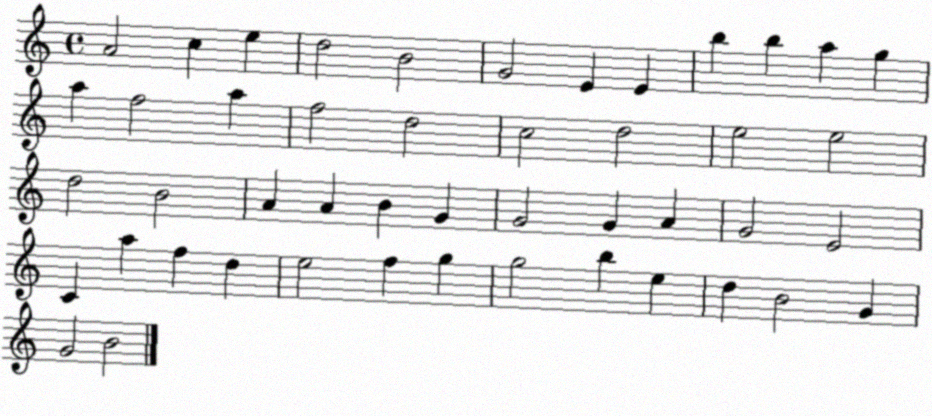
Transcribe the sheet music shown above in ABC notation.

X:1
T:
M:C
L:1/8
K:C
A4 c2 e2 | d4 B4 | G4 E2 E2 | b2 b2 a2 g2 |
a2 f4 a2 | f4 d4 | c4 d4 | e4 e4 |
d4 B4 | A2 A2 B2 G2 | G4 G2 A2 | G4 E4 |
C2 a2 f2 d2 | e4 f2 g2 | g4 b2 e2 | d2 B4 G2 |
G4 B4 |]